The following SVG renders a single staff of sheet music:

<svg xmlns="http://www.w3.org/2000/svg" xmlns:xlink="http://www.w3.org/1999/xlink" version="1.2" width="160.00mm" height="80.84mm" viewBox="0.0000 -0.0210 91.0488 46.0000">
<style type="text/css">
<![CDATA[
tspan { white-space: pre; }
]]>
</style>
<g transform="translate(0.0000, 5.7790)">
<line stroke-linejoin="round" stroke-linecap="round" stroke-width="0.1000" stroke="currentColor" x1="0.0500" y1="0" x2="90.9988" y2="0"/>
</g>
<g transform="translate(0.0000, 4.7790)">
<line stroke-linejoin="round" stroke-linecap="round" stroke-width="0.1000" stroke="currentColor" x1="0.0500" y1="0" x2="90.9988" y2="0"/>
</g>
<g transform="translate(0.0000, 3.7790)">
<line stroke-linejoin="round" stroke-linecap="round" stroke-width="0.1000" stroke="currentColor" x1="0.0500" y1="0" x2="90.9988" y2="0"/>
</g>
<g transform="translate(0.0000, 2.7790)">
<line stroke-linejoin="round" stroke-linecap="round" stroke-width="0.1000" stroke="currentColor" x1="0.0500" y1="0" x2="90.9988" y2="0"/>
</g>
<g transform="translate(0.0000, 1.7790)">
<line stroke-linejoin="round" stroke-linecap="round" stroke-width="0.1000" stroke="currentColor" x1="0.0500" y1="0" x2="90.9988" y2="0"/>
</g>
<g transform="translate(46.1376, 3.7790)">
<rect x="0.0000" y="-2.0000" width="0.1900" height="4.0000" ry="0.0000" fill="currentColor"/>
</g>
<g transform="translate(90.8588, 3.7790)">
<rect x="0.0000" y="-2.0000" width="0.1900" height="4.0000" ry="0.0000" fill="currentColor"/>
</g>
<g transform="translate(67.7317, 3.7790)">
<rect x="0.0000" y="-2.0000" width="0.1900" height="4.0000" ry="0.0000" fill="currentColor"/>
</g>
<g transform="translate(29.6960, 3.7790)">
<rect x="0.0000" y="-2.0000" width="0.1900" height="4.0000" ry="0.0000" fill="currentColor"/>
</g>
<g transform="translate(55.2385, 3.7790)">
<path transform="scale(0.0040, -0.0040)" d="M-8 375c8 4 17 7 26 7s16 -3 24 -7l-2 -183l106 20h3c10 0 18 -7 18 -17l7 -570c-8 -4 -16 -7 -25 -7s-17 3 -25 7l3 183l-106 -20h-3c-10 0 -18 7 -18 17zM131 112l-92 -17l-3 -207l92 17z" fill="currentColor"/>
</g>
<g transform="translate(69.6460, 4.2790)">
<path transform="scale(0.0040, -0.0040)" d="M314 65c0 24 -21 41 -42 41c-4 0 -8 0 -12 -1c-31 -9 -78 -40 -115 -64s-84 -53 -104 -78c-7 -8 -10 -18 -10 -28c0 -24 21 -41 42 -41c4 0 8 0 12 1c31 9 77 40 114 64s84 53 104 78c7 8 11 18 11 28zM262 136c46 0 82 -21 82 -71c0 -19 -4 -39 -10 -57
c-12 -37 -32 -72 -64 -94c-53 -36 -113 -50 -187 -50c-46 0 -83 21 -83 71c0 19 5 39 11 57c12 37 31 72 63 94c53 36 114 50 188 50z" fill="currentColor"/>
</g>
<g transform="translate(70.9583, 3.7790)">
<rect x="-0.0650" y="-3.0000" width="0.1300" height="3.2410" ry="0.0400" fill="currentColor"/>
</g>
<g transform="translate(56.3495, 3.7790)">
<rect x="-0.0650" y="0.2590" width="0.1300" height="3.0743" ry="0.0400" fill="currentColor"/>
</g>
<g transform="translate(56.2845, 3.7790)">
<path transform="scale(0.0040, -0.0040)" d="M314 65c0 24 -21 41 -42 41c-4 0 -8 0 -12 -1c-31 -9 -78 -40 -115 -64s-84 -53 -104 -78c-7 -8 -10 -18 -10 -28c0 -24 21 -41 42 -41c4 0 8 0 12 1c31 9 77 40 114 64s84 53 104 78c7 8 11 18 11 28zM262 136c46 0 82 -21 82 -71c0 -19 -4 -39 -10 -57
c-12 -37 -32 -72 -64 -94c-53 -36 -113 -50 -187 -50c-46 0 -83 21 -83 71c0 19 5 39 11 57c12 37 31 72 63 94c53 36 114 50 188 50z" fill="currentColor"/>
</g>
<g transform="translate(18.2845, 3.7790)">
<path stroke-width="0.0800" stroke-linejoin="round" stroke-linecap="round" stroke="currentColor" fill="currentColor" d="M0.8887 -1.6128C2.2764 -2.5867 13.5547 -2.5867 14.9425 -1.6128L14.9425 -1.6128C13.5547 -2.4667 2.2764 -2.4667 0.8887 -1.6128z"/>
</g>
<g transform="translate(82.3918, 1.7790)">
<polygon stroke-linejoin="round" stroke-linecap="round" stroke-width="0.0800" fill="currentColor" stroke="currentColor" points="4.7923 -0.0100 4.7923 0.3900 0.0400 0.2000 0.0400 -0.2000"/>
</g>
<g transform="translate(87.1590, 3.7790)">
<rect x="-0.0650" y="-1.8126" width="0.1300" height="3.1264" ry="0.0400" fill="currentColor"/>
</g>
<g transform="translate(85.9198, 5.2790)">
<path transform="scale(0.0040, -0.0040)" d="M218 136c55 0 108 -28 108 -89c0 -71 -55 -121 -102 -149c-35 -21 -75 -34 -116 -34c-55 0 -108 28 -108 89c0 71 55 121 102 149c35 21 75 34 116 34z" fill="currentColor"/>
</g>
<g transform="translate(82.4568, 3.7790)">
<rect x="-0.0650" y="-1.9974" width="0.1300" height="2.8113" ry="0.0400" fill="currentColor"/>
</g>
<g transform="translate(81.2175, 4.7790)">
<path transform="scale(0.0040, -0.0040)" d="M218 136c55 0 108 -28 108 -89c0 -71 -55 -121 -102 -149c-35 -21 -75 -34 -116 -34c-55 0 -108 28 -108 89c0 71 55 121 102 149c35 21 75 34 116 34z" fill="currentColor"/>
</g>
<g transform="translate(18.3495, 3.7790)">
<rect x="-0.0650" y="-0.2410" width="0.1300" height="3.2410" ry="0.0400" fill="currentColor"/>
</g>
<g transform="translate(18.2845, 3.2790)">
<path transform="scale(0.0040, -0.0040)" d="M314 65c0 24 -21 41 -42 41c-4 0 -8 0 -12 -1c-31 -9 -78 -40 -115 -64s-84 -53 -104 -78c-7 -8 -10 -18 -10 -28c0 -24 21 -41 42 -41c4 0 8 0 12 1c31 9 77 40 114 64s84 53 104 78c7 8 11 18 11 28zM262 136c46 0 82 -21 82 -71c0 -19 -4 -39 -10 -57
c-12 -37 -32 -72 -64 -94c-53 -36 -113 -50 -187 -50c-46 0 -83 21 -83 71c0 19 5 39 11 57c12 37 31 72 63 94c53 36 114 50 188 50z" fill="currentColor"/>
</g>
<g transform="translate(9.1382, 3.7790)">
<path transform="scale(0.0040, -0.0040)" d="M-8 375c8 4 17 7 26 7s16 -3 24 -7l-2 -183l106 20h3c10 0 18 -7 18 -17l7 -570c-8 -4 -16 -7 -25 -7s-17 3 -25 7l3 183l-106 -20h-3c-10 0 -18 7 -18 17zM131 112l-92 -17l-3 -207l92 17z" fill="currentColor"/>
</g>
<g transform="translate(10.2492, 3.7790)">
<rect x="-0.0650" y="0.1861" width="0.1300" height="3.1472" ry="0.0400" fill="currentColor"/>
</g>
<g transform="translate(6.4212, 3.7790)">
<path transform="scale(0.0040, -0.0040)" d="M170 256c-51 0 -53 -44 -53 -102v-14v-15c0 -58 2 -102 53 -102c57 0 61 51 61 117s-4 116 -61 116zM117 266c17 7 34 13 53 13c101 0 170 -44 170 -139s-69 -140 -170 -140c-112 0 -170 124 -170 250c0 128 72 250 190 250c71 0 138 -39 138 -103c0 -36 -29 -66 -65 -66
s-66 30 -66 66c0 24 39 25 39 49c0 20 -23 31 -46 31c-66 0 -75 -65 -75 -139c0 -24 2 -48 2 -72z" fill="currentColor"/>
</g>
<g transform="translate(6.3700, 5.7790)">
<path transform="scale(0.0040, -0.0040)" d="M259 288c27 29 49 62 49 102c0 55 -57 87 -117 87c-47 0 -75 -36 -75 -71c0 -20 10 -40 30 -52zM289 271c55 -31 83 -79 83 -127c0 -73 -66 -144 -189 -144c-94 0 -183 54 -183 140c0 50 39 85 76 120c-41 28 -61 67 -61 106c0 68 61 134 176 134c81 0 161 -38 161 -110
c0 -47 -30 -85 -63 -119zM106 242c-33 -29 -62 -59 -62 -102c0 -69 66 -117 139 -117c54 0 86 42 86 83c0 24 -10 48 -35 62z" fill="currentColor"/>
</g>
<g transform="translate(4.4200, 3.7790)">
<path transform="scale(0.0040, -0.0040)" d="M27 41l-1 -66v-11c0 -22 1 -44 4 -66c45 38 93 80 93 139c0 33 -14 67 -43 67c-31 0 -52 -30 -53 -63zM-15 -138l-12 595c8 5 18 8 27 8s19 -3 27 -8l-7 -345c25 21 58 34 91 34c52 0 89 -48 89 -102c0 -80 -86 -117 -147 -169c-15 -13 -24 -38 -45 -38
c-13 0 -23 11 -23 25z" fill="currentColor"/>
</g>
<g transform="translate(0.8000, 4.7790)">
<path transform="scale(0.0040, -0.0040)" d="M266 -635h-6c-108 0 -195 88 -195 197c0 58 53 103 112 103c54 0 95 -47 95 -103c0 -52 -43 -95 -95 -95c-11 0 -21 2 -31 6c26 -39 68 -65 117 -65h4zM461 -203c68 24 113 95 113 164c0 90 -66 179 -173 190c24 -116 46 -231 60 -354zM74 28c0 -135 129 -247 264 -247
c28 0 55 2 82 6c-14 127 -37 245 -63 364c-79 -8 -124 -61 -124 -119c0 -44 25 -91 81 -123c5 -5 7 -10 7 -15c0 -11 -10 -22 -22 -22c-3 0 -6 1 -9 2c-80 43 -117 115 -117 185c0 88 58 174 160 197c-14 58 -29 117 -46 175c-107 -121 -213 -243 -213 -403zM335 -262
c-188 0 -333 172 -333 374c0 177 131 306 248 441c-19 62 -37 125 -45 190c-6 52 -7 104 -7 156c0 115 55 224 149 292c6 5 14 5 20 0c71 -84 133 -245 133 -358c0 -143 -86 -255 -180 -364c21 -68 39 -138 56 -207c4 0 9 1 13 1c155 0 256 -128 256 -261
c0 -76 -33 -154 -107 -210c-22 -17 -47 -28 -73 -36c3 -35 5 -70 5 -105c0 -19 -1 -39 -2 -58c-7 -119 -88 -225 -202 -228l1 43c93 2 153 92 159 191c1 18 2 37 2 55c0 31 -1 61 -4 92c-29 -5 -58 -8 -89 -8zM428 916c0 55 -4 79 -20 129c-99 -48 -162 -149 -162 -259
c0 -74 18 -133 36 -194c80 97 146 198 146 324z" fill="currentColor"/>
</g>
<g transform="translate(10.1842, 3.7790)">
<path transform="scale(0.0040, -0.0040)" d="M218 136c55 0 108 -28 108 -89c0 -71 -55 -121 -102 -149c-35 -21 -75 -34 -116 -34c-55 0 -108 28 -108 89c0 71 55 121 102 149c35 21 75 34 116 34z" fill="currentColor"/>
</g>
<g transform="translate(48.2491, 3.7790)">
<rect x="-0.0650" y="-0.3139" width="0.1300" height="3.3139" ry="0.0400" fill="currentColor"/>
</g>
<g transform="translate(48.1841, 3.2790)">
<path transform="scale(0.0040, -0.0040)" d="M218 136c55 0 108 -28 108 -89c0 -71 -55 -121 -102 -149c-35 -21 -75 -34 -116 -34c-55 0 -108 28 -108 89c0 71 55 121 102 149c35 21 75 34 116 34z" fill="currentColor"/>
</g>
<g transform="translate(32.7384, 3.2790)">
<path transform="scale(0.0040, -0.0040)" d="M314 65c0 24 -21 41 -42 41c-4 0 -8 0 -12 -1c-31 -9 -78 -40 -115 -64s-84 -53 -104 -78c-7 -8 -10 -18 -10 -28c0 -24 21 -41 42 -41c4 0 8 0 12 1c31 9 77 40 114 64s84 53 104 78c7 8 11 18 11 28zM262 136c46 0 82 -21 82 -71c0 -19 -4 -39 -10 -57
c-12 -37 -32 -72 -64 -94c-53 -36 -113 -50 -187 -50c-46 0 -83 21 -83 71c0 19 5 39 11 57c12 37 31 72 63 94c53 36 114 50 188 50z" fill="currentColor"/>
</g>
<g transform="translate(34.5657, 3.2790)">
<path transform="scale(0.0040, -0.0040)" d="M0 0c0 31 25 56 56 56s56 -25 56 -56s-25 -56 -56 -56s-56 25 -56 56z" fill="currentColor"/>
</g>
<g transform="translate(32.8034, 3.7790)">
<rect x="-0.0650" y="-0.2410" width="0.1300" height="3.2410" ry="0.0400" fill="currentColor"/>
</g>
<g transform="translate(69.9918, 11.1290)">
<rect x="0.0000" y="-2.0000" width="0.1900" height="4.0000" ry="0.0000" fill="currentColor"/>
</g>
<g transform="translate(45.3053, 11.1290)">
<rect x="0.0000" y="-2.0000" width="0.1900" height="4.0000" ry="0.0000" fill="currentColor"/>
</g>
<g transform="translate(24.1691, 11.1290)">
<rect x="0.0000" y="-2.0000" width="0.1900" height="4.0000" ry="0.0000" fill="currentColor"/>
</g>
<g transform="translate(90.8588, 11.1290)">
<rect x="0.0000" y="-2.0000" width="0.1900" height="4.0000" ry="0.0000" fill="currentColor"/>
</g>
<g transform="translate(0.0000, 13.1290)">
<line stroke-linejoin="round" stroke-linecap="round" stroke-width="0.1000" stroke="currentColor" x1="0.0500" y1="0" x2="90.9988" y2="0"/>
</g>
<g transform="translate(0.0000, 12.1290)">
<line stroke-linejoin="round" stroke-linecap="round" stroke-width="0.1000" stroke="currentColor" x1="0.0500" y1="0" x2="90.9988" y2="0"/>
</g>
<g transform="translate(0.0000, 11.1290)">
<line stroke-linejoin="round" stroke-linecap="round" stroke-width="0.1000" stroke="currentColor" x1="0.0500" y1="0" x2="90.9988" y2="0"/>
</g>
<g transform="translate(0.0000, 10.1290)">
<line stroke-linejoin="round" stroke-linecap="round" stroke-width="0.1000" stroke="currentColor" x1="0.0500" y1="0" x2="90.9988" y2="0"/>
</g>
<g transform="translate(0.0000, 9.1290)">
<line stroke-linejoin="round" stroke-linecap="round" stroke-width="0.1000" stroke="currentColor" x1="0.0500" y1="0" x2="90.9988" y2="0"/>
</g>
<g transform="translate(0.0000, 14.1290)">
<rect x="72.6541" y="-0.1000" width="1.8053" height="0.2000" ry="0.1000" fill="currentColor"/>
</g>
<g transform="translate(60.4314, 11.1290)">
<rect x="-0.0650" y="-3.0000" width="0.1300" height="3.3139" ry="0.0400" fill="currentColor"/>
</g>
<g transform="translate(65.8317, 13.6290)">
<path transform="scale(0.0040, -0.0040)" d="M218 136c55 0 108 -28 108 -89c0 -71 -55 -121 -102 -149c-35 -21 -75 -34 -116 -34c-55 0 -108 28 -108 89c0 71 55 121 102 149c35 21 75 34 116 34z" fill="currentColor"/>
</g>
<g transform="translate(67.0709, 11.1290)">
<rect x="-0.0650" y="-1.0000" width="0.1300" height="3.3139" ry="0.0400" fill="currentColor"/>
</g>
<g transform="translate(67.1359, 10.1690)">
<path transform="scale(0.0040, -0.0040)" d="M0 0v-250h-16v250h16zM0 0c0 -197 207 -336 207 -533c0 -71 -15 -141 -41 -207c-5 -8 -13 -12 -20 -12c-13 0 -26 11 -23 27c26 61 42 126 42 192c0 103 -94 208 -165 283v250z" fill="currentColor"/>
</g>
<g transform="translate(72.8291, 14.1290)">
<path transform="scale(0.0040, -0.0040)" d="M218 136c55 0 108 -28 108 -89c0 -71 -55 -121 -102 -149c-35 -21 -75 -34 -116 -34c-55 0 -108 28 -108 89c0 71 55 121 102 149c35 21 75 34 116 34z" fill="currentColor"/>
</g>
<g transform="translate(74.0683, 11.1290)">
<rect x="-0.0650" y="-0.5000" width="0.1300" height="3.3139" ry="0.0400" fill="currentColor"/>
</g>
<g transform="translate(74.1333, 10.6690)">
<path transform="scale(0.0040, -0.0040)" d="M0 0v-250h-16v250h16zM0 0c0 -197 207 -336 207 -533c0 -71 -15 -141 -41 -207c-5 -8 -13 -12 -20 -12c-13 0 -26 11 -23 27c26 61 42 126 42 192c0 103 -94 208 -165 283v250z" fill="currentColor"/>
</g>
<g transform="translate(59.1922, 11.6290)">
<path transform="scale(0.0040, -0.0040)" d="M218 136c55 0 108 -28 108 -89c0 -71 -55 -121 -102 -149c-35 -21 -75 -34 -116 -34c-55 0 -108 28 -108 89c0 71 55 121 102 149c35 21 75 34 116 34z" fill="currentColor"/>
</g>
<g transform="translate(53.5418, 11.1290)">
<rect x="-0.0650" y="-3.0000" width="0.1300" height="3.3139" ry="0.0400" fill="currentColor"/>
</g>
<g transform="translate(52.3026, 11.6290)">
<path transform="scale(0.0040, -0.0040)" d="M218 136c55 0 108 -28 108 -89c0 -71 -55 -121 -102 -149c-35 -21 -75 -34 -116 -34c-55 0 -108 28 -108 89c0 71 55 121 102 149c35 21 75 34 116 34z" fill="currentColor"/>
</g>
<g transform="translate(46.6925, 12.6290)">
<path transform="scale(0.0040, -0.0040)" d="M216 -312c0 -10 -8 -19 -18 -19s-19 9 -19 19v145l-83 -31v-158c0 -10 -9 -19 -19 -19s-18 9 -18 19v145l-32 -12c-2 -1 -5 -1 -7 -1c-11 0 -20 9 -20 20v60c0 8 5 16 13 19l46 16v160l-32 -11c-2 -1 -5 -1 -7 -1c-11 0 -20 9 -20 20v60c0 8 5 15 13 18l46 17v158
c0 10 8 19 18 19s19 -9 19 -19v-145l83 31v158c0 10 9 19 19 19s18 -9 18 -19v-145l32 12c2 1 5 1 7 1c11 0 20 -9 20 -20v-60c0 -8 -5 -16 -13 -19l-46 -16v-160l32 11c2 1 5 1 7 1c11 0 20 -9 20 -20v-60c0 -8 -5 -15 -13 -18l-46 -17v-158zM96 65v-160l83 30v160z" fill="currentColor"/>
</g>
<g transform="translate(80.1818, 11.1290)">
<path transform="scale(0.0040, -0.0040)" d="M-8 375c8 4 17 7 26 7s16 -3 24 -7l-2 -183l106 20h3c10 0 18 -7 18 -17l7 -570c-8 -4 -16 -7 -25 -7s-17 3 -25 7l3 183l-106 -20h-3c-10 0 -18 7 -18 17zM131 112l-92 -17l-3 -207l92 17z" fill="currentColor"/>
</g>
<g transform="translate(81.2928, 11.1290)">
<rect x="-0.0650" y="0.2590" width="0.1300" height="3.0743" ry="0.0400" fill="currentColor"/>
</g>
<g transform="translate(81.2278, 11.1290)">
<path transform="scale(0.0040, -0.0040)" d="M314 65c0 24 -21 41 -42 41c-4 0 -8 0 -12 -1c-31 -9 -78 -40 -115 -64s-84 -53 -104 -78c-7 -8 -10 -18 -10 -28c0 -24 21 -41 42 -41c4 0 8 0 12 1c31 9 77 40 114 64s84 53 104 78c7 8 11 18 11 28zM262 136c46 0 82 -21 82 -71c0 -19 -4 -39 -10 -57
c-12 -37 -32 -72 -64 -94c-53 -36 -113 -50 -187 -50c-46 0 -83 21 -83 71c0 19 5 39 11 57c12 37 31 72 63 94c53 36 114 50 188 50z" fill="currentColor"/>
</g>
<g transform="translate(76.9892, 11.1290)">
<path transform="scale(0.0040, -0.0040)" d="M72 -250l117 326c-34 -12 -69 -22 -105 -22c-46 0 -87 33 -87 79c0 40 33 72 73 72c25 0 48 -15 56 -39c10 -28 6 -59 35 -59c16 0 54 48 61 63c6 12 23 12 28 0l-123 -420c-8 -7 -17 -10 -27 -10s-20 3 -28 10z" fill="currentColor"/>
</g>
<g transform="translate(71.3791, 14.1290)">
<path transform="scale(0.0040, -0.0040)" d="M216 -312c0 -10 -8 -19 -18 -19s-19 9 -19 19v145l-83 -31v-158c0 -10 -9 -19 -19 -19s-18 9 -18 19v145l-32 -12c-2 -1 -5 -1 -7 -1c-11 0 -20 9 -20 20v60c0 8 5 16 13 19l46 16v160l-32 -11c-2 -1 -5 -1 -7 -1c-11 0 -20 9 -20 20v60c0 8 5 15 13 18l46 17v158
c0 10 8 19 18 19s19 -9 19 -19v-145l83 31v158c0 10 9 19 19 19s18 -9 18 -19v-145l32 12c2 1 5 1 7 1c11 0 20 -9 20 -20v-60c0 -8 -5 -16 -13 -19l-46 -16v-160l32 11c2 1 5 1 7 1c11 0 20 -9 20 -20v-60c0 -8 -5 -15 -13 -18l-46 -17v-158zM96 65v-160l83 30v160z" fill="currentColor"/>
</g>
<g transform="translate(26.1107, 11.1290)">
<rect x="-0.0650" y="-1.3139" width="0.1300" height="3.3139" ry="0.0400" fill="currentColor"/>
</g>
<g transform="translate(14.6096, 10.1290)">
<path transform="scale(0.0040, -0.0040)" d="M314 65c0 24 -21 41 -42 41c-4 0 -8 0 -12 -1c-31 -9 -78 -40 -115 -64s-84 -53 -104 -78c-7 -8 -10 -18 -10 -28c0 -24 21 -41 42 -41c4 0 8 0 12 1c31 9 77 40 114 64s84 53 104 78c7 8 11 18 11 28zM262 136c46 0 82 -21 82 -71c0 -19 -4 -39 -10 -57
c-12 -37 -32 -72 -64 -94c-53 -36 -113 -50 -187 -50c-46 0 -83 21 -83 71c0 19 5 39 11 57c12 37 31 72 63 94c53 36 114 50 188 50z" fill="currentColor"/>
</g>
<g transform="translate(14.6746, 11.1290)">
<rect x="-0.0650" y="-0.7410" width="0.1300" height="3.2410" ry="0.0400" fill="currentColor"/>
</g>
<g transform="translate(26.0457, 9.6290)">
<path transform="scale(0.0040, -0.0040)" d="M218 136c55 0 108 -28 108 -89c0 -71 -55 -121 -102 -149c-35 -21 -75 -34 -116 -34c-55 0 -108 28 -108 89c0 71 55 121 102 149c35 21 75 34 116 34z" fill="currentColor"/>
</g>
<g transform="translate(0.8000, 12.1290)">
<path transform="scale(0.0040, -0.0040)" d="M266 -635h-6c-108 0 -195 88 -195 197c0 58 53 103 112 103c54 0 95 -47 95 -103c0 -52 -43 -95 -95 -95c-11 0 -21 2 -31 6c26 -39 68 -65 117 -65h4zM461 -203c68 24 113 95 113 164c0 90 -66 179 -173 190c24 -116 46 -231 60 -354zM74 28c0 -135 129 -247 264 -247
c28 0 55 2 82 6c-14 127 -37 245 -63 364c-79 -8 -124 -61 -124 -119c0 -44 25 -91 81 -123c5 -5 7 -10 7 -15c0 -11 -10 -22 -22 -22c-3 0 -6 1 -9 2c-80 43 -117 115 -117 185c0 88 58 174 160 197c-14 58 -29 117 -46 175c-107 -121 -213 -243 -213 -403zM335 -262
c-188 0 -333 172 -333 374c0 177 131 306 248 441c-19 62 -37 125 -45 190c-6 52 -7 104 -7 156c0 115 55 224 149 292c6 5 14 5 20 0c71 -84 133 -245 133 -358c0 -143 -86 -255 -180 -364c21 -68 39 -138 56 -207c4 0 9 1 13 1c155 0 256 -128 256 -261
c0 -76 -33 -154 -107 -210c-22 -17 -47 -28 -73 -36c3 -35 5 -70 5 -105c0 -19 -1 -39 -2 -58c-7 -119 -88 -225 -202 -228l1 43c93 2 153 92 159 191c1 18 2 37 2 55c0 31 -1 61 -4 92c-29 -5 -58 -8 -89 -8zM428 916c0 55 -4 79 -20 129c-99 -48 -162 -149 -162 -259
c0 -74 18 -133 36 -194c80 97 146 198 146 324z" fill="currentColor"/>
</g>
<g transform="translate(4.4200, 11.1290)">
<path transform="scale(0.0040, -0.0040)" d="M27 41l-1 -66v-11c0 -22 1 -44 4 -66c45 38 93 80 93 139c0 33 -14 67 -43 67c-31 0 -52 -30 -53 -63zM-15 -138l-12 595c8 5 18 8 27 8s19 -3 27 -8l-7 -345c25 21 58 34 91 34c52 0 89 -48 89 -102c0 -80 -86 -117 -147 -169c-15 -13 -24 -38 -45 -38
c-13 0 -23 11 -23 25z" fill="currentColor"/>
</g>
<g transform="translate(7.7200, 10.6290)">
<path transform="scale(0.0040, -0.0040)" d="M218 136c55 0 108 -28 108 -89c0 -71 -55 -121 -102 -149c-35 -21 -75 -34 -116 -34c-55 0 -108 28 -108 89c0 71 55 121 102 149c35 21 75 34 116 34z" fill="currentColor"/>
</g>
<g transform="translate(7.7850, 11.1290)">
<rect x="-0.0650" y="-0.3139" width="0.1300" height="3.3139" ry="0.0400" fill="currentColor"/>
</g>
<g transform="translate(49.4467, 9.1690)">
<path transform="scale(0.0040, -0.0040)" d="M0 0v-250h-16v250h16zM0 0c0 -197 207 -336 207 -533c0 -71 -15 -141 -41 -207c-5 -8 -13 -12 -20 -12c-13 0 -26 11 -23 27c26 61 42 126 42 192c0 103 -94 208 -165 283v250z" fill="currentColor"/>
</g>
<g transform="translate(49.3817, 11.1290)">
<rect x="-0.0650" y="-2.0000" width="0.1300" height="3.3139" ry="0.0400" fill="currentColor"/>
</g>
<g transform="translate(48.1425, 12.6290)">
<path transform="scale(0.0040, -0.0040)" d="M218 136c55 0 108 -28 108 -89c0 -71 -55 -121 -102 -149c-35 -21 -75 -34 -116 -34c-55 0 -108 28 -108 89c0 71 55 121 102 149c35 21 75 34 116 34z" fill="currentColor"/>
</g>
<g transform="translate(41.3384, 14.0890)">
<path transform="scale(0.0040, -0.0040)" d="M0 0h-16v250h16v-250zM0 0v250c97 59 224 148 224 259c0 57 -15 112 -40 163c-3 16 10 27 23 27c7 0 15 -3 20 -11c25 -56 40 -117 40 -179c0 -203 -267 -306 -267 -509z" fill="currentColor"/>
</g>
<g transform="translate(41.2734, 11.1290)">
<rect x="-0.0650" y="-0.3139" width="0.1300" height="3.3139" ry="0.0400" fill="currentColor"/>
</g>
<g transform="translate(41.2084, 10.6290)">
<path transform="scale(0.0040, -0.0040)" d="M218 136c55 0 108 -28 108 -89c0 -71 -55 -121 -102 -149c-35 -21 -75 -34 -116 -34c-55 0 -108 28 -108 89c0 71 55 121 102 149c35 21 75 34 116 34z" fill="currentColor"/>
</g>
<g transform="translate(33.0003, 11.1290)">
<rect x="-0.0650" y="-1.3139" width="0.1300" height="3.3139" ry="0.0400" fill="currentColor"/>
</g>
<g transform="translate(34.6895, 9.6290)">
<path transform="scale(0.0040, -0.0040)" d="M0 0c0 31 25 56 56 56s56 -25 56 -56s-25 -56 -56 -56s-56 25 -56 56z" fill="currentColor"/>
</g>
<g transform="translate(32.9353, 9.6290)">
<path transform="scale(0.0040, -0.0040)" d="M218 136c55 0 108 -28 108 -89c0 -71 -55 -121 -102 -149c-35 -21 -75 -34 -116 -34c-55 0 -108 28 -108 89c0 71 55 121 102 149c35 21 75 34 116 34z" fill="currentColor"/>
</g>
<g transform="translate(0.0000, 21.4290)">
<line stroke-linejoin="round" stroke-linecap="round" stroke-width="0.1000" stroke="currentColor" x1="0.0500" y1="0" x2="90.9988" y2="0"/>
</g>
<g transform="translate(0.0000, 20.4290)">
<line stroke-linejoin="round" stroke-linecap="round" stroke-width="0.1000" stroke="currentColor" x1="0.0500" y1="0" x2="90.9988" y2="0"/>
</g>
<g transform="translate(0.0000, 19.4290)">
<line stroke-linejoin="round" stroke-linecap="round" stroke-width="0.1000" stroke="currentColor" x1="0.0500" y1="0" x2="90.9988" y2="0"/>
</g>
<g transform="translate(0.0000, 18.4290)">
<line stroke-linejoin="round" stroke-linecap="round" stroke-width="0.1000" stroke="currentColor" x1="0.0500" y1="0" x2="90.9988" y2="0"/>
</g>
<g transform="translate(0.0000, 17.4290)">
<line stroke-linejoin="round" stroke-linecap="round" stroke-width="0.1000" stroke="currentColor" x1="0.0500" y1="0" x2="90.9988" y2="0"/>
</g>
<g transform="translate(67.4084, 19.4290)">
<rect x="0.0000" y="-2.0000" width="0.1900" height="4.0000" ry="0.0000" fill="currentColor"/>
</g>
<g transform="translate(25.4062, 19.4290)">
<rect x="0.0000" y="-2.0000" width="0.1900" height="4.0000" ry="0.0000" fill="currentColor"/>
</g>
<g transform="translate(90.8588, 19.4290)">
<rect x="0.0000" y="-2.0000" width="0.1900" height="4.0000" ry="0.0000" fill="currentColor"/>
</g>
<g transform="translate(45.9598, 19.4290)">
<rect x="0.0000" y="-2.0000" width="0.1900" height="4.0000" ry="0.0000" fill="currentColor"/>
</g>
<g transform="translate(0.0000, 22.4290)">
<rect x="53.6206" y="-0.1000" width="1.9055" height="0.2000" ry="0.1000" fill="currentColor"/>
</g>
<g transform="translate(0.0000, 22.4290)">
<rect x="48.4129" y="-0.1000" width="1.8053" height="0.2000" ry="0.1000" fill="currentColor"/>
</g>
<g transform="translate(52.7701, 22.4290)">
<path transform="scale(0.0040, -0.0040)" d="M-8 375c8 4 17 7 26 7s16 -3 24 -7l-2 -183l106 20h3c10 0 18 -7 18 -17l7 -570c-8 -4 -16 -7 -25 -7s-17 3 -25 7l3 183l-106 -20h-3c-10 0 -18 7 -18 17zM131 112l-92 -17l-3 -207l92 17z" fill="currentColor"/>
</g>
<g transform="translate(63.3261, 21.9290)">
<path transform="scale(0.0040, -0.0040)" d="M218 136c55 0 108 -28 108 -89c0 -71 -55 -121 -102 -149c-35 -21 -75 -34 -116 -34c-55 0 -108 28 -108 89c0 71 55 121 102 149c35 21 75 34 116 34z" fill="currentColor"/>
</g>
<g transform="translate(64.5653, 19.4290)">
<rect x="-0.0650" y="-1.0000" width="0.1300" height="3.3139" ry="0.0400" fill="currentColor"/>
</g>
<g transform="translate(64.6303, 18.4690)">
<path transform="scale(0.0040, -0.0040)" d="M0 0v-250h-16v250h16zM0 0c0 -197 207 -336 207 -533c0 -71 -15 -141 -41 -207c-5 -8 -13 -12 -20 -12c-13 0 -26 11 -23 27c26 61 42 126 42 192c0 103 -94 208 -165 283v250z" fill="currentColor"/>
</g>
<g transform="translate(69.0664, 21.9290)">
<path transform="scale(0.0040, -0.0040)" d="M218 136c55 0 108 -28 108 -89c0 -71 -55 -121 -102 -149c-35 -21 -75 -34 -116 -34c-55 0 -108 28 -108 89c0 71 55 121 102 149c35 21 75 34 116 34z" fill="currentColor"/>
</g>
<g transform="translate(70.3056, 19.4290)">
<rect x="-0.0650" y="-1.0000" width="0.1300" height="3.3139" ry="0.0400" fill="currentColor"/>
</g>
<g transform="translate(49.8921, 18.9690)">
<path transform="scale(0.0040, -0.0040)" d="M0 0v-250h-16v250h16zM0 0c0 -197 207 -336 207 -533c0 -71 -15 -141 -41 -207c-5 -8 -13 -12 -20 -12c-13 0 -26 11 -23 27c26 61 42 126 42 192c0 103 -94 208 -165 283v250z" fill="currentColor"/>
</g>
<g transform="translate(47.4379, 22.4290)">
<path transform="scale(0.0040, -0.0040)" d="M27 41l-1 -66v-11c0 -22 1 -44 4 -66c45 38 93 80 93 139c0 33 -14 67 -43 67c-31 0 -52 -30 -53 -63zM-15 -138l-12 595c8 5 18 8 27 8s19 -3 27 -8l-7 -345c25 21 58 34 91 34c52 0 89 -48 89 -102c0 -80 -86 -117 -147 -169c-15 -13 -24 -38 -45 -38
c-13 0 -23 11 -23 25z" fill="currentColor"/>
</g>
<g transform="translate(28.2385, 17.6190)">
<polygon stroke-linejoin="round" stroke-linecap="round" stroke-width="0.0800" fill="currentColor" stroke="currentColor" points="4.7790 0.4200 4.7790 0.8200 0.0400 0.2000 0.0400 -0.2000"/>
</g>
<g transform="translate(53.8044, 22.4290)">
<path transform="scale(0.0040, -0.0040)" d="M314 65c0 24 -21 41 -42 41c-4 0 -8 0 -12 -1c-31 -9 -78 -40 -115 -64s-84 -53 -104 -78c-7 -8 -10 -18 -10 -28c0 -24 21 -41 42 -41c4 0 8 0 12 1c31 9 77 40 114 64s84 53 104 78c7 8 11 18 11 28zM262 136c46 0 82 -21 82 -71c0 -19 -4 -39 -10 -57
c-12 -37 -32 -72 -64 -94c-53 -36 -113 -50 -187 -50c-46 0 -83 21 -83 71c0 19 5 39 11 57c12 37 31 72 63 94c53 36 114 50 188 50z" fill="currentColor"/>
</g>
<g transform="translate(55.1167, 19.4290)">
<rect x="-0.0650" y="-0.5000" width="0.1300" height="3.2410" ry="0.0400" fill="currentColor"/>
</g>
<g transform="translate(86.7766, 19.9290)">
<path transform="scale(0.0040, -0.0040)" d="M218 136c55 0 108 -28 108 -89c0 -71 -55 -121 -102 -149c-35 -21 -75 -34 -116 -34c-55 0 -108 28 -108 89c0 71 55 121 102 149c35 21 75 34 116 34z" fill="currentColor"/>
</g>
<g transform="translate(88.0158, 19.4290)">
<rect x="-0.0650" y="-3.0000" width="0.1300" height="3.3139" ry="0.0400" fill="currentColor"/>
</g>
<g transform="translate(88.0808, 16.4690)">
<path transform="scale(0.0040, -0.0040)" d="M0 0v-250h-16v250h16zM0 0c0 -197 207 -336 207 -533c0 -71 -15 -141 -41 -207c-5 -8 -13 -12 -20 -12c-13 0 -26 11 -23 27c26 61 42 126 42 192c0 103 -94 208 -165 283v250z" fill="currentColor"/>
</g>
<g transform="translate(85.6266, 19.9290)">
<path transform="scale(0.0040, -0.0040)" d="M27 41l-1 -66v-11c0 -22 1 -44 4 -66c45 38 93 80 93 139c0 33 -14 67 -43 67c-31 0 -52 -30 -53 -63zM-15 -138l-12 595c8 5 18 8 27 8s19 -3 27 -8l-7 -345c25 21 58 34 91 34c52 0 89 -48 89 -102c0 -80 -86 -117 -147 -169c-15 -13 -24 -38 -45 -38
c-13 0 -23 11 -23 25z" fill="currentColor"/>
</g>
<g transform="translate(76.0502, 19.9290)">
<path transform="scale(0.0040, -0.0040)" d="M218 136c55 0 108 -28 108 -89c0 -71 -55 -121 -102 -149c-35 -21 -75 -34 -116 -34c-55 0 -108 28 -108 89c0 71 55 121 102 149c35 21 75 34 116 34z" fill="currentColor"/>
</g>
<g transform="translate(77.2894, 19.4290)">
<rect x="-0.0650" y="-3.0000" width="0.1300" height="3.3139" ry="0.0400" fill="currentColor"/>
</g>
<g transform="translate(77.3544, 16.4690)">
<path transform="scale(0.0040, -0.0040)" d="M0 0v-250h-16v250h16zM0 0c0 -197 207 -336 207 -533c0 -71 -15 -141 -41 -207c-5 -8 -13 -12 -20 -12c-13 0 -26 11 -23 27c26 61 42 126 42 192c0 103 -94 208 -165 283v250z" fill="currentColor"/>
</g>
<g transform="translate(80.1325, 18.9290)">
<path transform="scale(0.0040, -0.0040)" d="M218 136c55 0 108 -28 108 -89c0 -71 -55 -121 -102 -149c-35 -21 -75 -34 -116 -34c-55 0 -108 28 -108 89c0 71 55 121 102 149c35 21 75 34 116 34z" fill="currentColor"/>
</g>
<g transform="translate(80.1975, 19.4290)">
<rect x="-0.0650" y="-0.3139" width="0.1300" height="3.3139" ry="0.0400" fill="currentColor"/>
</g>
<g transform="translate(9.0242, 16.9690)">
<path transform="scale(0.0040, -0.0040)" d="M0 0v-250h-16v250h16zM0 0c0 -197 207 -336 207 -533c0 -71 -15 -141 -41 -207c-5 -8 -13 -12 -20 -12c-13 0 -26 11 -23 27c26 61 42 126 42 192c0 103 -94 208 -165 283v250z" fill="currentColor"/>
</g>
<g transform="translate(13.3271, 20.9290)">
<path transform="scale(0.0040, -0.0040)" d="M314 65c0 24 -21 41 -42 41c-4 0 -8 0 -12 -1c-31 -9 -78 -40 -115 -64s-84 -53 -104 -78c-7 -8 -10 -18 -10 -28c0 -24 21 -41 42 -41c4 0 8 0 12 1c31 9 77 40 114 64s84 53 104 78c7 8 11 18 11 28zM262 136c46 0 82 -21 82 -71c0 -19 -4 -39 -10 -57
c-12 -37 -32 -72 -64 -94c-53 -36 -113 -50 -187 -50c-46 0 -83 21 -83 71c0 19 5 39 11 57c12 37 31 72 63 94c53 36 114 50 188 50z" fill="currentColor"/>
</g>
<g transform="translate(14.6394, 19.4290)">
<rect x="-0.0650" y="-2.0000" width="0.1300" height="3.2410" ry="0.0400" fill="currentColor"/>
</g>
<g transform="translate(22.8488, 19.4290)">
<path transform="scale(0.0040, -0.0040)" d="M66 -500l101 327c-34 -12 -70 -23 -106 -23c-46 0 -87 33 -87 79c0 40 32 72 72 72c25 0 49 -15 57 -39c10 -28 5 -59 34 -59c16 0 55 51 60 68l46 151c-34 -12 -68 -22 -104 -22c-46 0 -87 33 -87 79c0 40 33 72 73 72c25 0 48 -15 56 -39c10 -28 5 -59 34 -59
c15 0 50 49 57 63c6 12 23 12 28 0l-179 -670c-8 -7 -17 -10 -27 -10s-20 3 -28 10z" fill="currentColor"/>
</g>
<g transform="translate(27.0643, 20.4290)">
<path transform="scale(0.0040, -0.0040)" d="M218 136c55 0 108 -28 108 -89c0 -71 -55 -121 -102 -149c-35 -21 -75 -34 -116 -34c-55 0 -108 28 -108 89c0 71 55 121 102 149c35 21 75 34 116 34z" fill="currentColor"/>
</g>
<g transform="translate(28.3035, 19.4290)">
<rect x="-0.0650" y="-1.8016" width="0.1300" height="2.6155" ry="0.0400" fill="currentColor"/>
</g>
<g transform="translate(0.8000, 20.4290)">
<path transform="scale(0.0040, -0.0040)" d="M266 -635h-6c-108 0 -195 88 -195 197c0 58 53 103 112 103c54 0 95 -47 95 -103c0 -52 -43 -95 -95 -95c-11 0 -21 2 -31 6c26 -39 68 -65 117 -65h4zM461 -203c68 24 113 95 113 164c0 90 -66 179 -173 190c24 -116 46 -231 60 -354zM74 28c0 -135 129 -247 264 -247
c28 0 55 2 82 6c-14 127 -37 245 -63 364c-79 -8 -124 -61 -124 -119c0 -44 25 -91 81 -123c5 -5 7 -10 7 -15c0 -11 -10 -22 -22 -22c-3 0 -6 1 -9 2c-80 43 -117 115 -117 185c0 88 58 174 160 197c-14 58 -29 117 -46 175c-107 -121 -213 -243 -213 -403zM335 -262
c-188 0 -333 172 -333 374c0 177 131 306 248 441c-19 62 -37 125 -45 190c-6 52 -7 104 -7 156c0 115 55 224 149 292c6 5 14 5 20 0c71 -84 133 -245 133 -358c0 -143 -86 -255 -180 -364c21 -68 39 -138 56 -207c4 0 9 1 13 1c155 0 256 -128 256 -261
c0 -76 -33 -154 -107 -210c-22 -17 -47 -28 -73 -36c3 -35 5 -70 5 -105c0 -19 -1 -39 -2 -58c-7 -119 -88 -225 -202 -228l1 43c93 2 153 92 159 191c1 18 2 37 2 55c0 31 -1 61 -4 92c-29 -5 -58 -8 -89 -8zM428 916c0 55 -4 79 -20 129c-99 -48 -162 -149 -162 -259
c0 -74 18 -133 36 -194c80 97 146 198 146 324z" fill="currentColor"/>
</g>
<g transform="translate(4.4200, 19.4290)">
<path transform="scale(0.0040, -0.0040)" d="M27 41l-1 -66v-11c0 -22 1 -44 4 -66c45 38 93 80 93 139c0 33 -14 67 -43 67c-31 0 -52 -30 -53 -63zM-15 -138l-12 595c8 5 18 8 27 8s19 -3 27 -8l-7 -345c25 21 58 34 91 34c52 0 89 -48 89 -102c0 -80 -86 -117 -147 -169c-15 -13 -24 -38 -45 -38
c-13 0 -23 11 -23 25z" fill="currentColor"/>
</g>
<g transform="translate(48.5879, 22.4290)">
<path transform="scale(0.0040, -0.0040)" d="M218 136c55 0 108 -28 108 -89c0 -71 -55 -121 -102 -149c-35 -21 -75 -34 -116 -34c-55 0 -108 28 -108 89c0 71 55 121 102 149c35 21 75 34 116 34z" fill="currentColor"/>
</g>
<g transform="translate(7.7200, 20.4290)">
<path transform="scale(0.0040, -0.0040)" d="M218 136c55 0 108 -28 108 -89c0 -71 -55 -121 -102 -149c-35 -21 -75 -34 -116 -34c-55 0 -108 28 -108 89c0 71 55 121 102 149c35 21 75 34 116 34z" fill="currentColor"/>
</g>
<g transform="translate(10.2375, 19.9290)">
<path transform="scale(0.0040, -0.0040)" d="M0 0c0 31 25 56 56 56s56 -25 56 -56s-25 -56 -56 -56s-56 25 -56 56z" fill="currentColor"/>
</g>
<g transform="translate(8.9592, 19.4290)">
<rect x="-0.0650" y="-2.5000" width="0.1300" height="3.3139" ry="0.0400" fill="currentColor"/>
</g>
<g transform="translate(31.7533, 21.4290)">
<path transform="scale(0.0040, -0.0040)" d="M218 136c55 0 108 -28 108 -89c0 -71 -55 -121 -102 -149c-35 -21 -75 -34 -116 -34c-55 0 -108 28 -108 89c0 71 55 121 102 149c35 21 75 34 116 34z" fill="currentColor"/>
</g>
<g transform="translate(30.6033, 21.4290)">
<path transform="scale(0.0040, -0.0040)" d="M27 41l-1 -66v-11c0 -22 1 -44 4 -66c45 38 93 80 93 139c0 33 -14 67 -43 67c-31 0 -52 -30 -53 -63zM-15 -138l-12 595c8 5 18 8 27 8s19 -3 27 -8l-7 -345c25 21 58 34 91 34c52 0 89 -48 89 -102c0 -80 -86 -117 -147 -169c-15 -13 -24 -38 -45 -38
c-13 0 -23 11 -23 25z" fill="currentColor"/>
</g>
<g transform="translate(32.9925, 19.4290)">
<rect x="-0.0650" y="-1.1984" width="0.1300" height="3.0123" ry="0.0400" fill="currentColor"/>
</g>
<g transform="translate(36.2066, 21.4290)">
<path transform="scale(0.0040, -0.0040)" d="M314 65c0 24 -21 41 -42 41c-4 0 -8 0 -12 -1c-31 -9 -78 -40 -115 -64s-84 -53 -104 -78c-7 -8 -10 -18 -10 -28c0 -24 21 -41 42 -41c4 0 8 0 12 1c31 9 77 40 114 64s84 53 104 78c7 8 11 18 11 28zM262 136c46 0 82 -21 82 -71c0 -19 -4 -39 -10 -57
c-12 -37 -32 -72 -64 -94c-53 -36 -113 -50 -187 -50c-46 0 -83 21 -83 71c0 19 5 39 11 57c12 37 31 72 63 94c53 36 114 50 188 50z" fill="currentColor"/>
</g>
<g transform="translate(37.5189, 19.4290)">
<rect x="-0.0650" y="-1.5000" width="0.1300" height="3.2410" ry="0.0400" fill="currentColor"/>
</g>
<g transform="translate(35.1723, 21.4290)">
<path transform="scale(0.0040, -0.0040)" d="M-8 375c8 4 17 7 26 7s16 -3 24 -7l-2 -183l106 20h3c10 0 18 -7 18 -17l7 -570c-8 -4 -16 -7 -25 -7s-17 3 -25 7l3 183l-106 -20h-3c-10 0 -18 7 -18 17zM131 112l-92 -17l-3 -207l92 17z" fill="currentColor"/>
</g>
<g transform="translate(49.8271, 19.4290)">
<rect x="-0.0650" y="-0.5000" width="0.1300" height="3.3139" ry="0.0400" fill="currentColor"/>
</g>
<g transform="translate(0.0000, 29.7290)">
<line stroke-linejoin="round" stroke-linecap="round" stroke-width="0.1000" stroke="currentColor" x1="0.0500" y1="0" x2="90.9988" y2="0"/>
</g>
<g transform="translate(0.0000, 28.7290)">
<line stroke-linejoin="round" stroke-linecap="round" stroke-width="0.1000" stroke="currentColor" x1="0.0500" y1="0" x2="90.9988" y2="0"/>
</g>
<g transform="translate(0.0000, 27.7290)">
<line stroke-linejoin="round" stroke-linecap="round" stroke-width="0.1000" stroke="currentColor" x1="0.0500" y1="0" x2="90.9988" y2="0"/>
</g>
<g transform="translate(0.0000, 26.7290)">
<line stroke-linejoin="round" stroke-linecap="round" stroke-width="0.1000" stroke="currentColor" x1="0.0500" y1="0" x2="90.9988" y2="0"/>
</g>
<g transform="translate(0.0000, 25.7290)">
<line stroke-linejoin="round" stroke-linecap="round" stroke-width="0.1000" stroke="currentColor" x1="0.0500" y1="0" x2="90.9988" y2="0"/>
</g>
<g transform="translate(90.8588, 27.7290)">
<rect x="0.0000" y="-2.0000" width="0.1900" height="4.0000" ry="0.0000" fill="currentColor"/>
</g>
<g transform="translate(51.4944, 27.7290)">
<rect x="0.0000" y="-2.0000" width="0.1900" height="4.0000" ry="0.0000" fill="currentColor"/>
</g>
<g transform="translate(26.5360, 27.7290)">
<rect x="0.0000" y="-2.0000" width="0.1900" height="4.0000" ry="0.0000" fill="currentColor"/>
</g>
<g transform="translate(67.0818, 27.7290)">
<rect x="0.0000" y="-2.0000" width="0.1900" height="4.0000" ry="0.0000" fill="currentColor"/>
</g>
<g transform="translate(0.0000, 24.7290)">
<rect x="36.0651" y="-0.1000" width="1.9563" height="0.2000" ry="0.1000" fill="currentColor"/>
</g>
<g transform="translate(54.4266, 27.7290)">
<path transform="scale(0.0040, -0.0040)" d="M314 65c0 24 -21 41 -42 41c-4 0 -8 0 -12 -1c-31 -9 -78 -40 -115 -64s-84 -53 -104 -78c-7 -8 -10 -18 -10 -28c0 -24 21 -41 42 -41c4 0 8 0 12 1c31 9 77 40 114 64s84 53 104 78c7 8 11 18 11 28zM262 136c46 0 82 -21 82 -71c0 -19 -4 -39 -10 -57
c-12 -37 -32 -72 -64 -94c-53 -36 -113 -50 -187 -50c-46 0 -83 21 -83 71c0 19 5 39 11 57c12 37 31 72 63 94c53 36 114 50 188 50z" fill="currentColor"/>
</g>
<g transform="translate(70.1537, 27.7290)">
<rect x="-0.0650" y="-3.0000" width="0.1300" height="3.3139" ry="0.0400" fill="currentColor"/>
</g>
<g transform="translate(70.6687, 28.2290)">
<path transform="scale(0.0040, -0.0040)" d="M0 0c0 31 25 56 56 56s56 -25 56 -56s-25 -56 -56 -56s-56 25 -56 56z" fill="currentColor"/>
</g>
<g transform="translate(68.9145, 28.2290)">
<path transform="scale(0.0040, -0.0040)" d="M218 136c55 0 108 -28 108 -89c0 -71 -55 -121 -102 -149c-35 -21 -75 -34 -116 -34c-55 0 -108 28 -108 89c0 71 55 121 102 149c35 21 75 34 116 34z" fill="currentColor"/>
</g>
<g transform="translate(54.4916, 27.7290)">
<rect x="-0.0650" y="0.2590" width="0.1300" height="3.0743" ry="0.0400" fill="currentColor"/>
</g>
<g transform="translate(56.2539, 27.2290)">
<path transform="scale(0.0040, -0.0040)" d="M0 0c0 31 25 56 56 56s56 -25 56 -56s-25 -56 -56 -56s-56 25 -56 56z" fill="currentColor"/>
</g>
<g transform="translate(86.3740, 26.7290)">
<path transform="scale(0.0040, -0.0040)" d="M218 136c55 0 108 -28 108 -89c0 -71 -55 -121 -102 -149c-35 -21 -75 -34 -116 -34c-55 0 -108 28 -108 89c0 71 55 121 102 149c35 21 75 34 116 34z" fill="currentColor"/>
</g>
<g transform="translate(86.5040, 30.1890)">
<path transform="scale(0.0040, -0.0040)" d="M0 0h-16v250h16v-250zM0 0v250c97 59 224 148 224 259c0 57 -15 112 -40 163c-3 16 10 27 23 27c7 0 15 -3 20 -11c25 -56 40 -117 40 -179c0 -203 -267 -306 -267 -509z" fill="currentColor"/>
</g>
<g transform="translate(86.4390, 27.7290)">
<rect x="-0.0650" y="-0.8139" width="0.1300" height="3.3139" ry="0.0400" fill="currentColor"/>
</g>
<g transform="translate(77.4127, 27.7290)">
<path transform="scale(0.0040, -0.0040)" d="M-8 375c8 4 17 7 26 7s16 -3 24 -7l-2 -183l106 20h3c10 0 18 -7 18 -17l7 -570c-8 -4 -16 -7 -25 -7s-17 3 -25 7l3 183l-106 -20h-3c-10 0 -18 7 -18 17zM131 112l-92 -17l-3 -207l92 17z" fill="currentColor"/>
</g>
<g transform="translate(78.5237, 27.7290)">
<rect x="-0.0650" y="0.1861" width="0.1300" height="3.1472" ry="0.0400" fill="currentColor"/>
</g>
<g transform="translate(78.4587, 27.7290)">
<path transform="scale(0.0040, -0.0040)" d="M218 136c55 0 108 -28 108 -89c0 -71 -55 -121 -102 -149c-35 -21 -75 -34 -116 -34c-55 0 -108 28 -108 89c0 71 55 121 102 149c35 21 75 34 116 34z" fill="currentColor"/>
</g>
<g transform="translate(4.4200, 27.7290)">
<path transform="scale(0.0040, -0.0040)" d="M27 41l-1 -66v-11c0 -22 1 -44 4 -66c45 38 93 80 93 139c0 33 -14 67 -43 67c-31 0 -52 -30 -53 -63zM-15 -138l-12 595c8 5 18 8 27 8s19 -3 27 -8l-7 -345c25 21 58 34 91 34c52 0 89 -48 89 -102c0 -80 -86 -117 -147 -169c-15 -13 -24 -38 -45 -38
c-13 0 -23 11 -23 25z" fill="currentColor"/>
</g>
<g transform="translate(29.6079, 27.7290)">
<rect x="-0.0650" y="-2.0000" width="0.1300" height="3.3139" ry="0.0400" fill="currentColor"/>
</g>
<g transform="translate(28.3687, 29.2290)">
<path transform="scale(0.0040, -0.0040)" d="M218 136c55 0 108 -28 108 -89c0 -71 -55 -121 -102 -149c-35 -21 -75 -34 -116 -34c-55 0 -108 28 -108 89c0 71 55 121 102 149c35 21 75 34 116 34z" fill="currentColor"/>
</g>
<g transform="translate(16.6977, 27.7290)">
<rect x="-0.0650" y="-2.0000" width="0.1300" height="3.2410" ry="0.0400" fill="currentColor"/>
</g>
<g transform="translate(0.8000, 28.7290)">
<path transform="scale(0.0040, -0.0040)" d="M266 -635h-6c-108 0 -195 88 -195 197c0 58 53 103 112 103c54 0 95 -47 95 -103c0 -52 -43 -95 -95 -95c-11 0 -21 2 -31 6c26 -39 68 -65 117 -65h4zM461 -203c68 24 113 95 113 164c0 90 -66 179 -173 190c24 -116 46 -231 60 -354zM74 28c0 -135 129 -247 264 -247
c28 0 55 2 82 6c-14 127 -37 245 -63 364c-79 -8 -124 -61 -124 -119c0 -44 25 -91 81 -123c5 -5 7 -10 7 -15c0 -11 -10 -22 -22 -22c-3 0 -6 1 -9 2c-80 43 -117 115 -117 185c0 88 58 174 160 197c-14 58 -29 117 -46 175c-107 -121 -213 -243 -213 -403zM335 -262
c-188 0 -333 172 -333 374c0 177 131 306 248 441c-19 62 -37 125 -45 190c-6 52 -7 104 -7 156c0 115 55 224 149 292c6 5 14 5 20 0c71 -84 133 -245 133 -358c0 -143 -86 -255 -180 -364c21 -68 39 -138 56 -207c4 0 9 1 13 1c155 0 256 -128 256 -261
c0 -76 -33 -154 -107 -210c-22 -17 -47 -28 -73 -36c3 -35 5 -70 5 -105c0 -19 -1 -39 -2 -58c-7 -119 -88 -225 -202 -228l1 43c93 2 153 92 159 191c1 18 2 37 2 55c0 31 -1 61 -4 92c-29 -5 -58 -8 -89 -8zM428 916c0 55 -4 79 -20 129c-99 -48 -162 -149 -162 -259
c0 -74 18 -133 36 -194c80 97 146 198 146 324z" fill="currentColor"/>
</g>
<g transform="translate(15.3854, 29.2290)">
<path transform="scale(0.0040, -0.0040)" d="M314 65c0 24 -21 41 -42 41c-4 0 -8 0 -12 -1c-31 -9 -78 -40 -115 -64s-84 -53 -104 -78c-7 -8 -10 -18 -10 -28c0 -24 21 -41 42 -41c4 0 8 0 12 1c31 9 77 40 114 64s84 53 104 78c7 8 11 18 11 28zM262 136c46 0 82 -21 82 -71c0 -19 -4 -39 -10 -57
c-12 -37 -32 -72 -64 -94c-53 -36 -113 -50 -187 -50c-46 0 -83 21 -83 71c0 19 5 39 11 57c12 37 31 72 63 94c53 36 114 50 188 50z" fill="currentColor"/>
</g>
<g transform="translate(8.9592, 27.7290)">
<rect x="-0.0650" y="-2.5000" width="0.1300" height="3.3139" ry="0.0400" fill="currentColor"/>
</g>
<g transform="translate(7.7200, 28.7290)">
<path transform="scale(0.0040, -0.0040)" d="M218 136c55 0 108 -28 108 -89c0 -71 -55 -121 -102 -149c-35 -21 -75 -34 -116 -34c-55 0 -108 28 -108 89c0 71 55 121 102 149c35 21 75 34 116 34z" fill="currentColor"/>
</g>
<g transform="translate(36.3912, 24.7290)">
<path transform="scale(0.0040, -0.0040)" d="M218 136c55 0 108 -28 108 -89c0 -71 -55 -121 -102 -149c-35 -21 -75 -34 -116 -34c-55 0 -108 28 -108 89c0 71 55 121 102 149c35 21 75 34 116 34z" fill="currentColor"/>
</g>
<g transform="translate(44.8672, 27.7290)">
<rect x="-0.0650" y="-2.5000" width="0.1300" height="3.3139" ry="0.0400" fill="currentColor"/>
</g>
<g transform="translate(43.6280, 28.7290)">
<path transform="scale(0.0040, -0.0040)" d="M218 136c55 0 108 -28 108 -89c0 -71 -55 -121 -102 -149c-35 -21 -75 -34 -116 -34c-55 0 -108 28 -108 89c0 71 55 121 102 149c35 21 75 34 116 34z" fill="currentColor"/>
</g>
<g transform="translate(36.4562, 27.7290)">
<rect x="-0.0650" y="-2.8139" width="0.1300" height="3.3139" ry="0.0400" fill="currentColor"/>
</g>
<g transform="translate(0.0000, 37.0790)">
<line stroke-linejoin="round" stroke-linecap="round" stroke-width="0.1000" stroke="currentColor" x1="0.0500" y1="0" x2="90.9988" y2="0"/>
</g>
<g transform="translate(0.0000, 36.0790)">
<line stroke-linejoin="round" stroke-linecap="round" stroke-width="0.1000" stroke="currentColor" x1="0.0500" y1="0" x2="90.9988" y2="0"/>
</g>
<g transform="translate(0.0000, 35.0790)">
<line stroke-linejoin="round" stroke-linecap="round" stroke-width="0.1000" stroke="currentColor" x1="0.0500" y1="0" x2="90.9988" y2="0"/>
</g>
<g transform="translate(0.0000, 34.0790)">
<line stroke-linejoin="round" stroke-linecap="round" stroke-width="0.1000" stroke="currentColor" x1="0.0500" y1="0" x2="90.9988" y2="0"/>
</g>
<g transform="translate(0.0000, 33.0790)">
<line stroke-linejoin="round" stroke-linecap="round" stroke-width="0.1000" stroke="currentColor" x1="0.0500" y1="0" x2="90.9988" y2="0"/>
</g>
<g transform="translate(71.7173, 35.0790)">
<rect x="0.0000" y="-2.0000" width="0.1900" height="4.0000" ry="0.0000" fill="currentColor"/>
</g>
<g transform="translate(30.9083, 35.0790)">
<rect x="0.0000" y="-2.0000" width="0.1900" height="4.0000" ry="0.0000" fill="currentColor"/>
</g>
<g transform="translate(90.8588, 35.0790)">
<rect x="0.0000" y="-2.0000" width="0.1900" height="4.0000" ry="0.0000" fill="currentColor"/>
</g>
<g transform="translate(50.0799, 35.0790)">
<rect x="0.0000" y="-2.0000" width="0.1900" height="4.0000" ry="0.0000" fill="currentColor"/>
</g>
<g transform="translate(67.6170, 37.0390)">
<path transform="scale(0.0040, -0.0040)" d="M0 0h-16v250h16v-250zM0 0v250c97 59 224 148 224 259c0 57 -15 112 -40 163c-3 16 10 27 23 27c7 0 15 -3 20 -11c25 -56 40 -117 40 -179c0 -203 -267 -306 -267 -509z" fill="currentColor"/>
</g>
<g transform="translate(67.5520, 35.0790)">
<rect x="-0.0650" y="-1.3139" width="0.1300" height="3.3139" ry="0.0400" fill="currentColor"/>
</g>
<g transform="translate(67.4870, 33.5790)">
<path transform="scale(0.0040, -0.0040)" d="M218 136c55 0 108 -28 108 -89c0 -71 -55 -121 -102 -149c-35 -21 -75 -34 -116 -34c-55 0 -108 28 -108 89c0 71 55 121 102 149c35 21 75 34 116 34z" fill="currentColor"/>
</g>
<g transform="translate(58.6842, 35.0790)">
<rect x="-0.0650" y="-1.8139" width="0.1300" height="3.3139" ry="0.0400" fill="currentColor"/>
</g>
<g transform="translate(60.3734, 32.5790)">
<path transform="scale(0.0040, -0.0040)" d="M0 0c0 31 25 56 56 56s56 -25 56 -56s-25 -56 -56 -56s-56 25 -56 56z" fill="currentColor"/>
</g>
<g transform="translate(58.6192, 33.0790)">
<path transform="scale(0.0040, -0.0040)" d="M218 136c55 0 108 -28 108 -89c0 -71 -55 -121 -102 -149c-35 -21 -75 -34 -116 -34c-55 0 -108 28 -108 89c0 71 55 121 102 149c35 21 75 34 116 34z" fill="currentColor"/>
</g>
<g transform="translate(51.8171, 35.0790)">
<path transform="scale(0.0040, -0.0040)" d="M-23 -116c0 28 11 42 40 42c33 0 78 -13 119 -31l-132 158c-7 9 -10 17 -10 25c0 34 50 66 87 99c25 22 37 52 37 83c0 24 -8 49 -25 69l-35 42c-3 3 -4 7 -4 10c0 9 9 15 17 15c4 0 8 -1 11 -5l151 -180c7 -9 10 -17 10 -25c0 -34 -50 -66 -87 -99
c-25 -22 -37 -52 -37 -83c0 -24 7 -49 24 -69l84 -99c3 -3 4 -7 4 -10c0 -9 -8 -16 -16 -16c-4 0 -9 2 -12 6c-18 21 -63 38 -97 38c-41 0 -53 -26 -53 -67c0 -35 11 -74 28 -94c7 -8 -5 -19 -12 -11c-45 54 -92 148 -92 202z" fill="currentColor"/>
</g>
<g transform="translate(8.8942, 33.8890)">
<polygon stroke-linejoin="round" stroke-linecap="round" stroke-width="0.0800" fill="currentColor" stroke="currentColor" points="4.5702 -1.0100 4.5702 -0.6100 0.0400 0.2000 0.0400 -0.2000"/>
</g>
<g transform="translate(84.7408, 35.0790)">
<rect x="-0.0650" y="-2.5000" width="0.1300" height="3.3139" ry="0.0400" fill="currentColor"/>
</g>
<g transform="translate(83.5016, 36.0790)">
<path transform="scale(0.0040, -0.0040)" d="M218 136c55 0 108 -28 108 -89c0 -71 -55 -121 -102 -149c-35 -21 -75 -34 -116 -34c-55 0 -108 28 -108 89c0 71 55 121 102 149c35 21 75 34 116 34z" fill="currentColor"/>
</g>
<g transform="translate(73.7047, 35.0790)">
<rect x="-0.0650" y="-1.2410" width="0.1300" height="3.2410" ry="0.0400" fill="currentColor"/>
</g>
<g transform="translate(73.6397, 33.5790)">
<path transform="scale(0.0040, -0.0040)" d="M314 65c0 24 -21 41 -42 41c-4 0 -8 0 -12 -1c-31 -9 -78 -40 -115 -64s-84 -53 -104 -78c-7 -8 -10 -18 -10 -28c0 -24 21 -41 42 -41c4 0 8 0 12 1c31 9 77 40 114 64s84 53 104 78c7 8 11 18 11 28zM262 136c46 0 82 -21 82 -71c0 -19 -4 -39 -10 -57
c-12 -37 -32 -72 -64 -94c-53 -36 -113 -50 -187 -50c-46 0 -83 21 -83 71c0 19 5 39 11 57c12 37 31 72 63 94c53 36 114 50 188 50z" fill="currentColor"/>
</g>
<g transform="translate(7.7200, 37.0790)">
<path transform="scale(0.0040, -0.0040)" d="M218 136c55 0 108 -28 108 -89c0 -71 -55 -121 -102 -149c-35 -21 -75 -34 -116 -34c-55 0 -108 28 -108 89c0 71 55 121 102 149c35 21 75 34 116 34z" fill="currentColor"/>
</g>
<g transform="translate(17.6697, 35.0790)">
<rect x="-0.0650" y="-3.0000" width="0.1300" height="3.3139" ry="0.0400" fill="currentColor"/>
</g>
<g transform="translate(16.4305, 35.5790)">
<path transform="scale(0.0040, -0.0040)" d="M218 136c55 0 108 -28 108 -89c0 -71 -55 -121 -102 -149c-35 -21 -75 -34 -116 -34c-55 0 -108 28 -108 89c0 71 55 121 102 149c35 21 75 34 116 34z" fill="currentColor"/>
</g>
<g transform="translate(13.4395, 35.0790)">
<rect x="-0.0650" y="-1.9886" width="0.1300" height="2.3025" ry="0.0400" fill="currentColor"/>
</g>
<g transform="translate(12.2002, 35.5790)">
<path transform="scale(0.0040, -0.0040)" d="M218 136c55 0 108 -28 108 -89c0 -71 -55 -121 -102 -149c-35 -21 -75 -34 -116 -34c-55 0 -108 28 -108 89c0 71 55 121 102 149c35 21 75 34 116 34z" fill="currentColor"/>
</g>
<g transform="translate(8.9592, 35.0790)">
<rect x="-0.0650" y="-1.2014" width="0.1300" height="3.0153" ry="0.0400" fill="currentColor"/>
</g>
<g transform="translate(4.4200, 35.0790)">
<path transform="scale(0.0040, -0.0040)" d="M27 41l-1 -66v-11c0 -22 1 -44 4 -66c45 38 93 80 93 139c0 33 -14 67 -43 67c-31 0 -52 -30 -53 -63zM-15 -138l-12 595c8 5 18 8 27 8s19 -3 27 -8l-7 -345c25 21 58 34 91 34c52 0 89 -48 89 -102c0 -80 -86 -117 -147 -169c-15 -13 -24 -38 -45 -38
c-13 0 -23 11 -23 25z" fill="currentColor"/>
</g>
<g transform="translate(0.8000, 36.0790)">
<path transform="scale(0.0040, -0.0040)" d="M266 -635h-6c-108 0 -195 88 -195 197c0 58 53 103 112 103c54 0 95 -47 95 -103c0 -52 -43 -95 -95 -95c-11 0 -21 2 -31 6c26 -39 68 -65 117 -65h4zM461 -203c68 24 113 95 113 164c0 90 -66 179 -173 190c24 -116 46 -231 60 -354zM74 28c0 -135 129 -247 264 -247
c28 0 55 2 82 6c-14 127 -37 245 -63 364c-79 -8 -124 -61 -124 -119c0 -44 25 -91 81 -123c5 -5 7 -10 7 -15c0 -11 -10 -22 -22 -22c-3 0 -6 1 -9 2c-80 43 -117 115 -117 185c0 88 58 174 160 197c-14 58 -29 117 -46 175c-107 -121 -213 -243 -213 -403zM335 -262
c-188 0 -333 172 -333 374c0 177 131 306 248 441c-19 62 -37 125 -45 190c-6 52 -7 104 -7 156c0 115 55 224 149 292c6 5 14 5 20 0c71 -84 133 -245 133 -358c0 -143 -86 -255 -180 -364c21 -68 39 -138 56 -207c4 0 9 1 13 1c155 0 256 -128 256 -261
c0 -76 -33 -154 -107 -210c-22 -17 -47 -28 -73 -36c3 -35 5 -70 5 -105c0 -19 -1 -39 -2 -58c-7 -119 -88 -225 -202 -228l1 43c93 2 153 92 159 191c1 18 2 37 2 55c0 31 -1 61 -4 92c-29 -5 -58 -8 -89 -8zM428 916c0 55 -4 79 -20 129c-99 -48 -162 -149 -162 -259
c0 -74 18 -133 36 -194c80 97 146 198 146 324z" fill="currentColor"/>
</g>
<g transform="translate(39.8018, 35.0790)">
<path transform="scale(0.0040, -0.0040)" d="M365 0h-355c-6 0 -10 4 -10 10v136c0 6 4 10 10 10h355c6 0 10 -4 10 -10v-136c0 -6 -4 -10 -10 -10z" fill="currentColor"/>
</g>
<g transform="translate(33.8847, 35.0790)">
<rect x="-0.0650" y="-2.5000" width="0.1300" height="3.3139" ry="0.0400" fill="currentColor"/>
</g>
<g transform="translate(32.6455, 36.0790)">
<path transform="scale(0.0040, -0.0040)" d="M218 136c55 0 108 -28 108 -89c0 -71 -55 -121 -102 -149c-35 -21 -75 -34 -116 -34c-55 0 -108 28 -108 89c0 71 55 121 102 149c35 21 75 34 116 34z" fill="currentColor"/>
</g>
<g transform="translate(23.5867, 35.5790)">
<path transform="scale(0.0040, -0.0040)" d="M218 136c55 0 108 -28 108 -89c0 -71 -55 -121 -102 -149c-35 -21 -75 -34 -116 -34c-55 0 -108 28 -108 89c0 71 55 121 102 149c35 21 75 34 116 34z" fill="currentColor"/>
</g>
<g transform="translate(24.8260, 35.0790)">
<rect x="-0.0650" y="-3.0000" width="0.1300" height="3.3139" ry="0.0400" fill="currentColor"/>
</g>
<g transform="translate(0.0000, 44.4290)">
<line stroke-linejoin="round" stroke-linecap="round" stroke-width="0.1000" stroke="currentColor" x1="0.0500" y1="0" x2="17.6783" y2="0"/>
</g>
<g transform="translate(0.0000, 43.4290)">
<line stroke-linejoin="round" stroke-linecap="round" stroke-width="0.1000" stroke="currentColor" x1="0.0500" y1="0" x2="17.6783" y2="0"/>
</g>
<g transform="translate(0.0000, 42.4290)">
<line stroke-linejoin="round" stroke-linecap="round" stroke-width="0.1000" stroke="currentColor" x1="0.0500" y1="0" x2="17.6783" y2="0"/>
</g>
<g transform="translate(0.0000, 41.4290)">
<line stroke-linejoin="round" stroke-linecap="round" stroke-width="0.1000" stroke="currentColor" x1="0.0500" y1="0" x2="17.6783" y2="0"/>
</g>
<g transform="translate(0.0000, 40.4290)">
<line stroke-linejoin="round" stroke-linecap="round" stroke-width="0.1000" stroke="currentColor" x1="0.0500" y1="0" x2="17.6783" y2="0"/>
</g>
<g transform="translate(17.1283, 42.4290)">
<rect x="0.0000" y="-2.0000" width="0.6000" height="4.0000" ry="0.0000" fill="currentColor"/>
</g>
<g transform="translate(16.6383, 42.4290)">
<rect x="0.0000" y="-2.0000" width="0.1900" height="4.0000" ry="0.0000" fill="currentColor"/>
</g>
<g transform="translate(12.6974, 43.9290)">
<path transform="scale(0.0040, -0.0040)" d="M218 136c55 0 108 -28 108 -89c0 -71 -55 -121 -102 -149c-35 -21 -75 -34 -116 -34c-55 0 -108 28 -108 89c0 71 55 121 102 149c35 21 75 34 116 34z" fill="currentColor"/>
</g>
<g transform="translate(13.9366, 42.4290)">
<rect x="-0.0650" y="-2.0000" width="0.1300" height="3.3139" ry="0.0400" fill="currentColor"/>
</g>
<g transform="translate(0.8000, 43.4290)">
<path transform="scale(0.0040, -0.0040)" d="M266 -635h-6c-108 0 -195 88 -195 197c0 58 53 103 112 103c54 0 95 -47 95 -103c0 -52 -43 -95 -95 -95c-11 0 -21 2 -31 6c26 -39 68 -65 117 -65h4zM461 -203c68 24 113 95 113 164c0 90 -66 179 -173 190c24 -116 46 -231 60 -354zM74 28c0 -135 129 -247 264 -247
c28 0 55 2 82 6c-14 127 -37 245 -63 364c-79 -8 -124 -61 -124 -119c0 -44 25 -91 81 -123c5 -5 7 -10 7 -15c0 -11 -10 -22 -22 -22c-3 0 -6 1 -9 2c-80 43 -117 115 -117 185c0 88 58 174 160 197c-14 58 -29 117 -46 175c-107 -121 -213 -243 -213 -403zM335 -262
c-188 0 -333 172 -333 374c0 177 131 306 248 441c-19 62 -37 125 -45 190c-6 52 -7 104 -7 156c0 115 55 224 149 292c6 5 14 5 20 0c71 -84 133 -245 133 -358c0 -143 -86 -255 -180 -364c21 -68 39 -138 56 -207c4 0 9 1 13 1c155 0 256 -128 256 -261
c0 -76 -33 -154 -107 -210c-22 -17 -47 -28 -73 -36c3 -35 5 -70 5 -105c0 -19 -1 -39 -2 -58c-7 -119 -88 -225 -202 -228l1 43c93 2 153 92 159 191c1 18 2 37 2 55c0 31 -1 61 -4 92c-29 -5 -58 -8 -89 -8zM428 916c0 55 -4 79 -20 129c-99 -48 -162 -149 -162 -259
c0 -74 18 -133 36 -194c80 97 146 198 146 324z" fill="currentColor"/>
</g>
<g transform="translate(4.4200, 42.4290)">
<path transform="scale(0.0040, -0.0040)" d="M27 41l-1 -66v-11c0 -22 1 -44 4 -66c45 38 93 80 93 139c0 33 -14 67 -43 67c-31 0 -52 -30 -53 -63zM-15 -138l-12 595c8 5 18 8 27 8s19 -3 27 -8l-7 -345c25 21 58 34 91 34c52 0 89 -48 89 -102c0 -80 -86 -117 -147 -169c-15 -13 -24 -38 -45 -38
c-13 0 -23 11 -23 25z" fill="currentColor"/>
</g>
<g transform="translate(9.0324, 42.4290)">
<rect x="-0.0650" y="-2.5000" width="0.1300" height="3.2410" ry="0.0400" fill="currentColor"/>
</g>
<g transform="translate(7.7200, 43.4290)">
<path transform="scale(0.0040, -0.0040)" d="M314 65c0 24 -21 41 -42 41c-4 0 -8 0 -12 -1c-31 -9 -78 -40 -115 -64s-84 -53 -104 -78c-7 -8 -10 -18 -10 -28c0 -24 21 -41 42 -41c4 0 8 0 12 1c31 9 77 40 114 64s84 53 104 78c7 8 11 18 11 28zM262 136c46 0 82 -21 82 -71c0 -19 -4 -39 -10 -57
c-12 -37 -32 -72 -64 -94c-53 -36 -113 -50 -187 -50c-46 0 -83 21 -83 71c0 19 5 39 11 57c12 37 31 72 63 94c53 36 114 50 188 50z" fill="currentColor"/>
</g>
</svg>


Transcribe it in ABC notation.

X:1
T:
M:6/8
L:1/8
K:F
=B2 c4- | c6 | c2 =B4 | A4 G F |
c2 d4 | e2 e3 c | ^F A2 A2 D | ^C z =B4 |
G3/2 F4 z/2 | G _E =E4 | _C =C4 D | D2 A c2 _A |
G2 F4 | F2 a2 G2 | B6 | A3 =B2 d |
E A A2 A2 | G2 z4 | z2 f3 e | e4 G2 |
G4 F2 |]